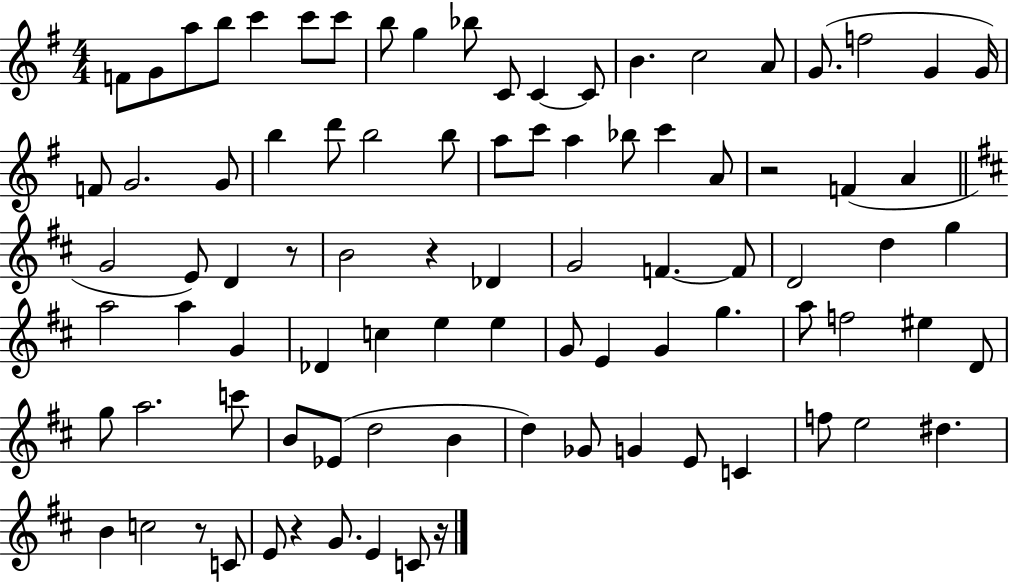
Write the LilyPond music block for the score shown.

{
  \clef treble
  \numericTimeSignature
  \time 4/4
  \key g \major
  f'8 g'8 a''8 b''8 c'''4 c'''8 c'''8 | b''8 g''4 bes''8 c'8 c'4~ c'8 | b'4. c''2 a'8 | g'8.( f''2 g'4 g'16) | \break f'8 g'2. g'8 | b''4 d'''8 b''2 b''8 | a''8 c'''8 a''4 bes''8 c'''4 a'8 | r2 f'4( a'4 | \break \bar "||" \break \key d \major g'2 e'8) d'4 r8 | b'2 r4 des'4 | g'2 f'4.~ f'8 | d'2 d''4 g''4 | \break a''2 a''4 g'4 | des'4 c''4 e''4 e''4 | g'8 e'4 g'4 g''4. | a''8 f''2 eis''4 d'8 | \break g''8 a''2. c'''8 | b'8 ees'8( d''2 b'4 | d''4) ges'8 g'4 e'8 c'4 | f''8 e''2 dis''4. | \break b'4 c''2 r8 c'8 | e'8 r4 g'8. e'4 c'8 r16 | \bar "|."
}